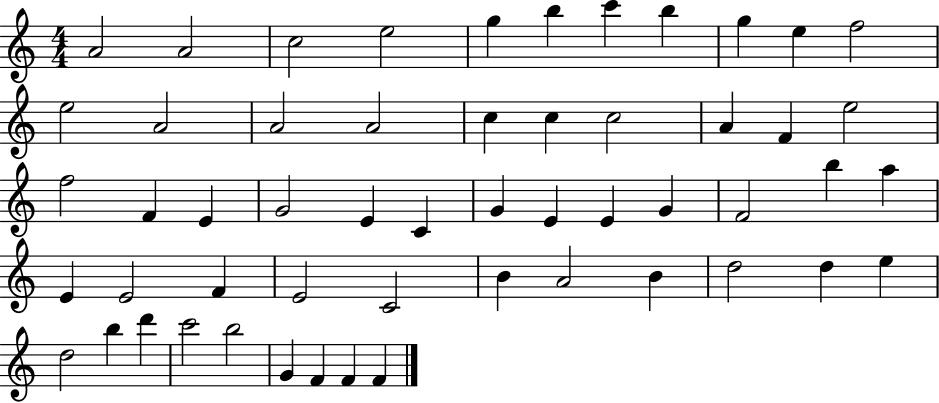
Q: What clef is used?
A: treble